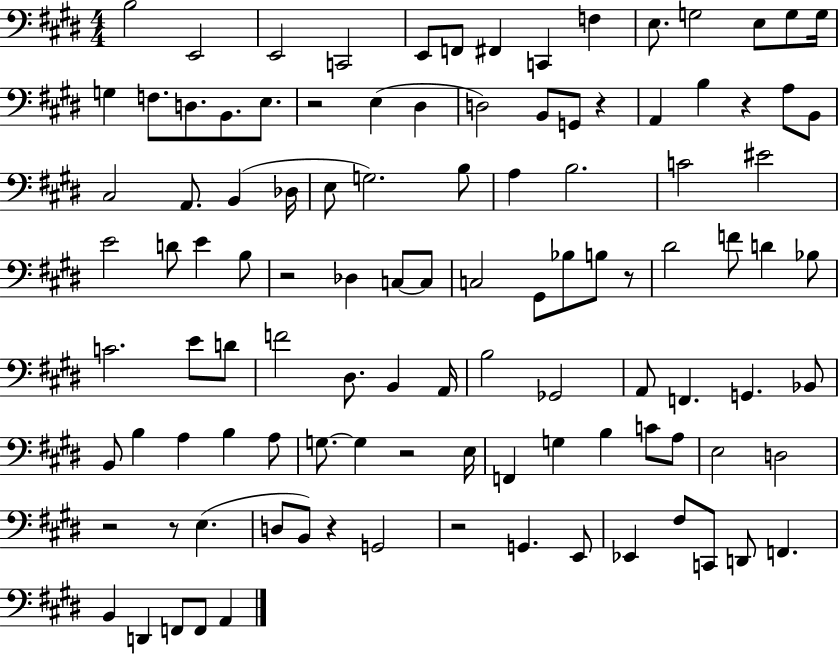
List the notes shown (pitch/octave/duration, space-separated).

B3/h E2/h E2/h C2/h E2/e F2/e F#2/q C2/q F3/q E3/e. G3/h E3/e G3/e G3/s G3/q F3/e. D3/e. B2/e. E3/e. R/h E3/q D#3/q D3/h B2/e G2/e R/q A2/q B3/q R/q A3/e B2/e C#3/h A2/e. B2/q Db3/s E3/e G3/h. B3/e A3/q B3/h. C4/h E#4/h E4/h D4/e E4/q B3/e R/h Db3/q C3/e C3/e C3/h G#2/e Bb3/e B3/e R/e D#4/h F4/e D4/q Bb3/e C4/h. E4/e D4/e F4/h D#3/e. B2/q A2/s B3/h Gb2/h A2/e F2/q. G2/q. Bb2/e B2/e B3/q A3/q B3/q A3/e G3/e. G3/q R/h E3/s F2/q G3/q B3/q C4/e A3/e E3/h D3/h R/h R/e E3/q. D3/e B2/e R/q G2/h R/h G2/q. E2/e Eb2/q F#3/e C2/e D2/e F2/q. B2/q D2/q F2/e F2/e A2/q